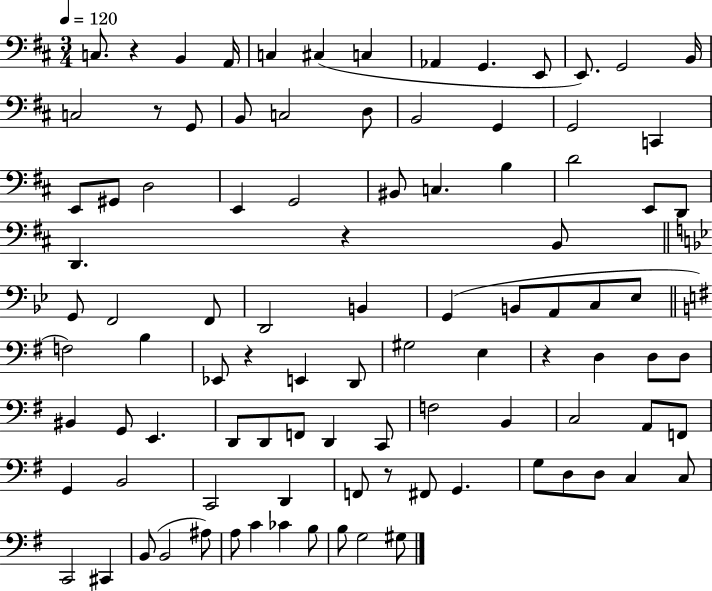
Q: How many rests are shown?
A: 6